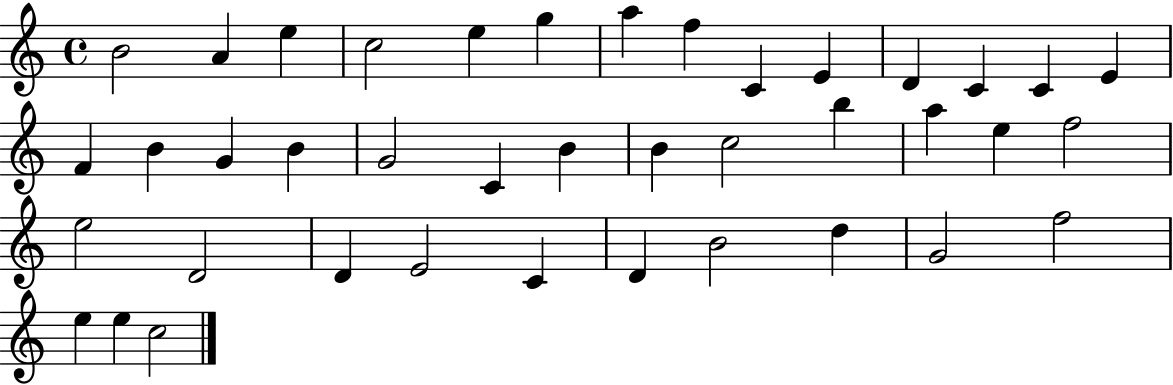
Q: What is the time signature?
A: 4/4